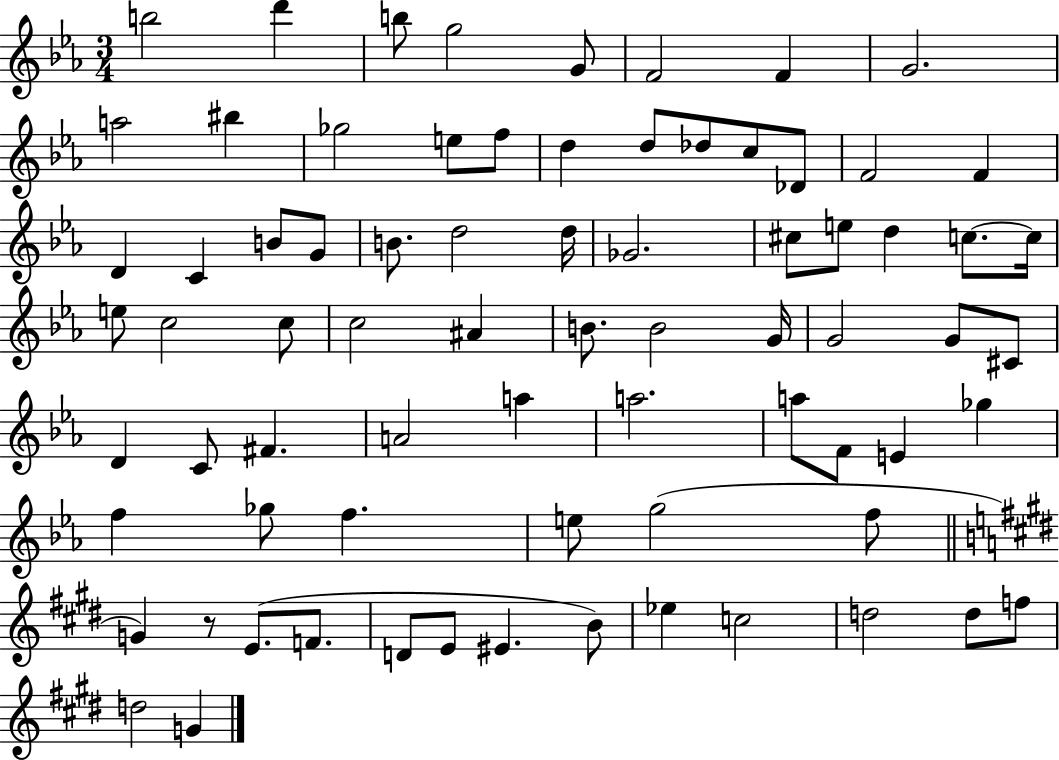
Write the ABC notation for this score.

X:1
T:
M:3/4
L:1/8
K:Eb
=b4 d'2 | =b g4 G | F4 F2 | G6 |
=a4 ^b2 | _g4 =e f | d2 d _d c _D | F4 F2 |
D2 C2 =B G | =B3/2 d4 d/2 | _G6 | ^c =e d2 =c3/2- =c/2 |
=e c4 c | c4 ^A2 | =B3/2 =B4 G/2 | G4 G ^C |
D2 C ^F3 | =A4 =a2 | =a6 | =a F =E2 _g2 |
f2 _g f3 | =e (g4 f ||
K:E
=G2) z (E3/2 =F3/2 | =D E ^E3 B) | _e2 =c4 | =d4 =d =f |
=d4 =G2 |]